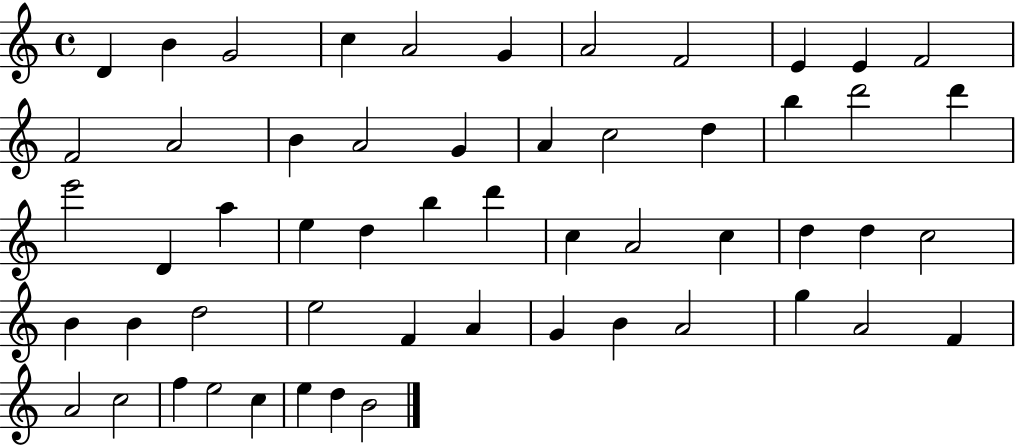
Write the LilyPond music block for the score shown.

{
  \clef treble
  \time 4/4
  \defaultTimeSignature
  \key c \major
  d'4 b'4 g'2 | c''4 a'2 g'4 | a'2 f'2 | e'4 e'4 f'2 | \break f'2 a'2 | b'4 a'2 g'4 | a'4 c''2 d''4 | b''4 d'''2 d'''4 | \break e'''2 d'4 a''4 | e''4 d''4 b''4 d'''4 | c''4 a'2 c''4 | d''4 d''4 c''2 | \break b'4 b'4 d''2 | e''2 f'4 a'4 | g'4 b'4 a'2 | g''4 a'2 f'4 | \break a'2 c''2 | f''4 e''2 c''4 | e''4 d''4 b'2 | \bar "|."
}